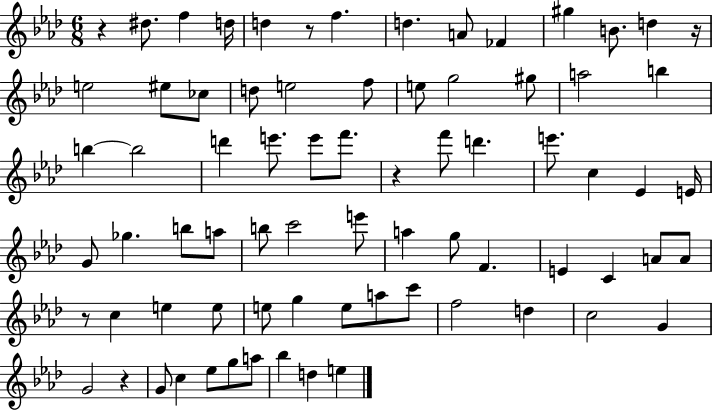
X:1
T:
M:6/8
L:1/8
K:Ab
z2 ^d3/2 f2 =d/2 | =d2 z f3 | =d3 =A _F2 | ^g2 =B3/2 =d2 z/2 |
=e4 ^e _c | =d =e4 f | =e g4 ^g | =a4 =b2 |
=b2- =b4 | =d'2 =e'3/2 =e' f'3/2 | z2 f' =d'3 | =e'3/2 c2 _E2 =E/2 |
G _g3 =b =a | =b c'4 =e' | =a2 g F3 | =E2 C2 =A =A |
z c2 =e2 =e | =e g2 =e =a c' | f4 =d2 | c4 G2 |
G4 z2 | G c2 e g =a | b2 =d2 =e2 |]